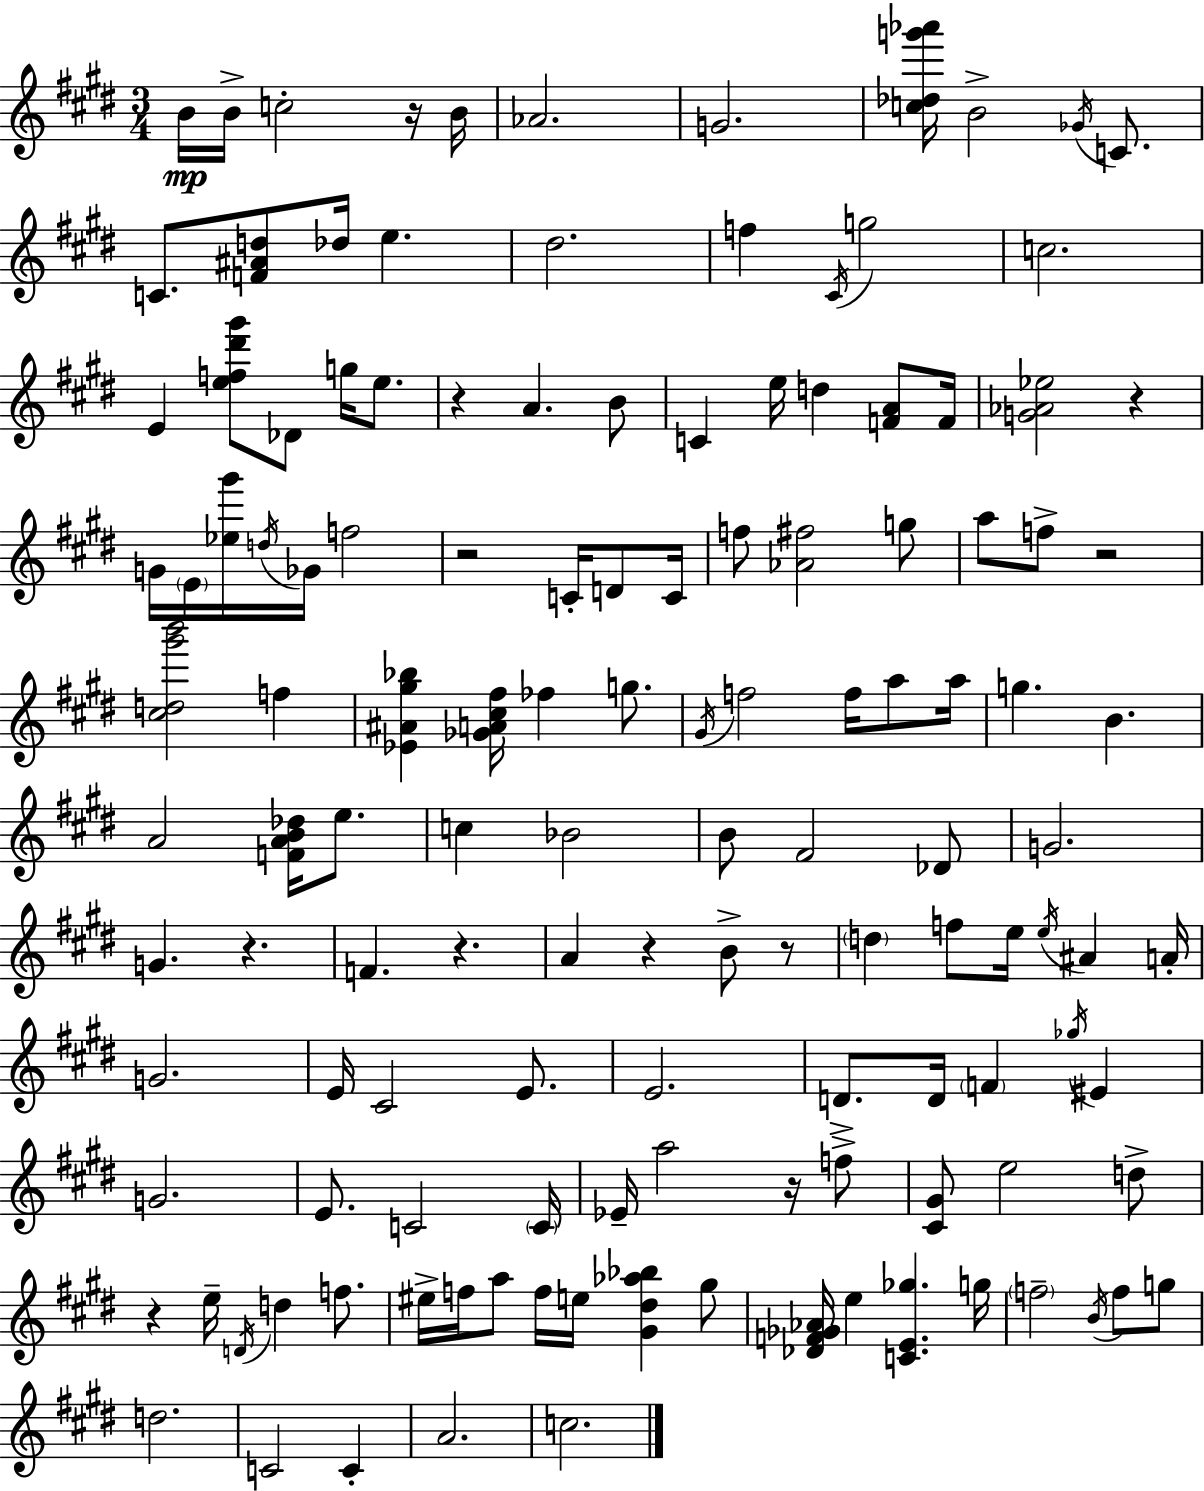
{
  \clef treble
  \numericTimeSignature
  \time 3/4
  \key e \major
  b'16\mp b'16-> c''2-. r16 b'16 | aes'2. | g'2. | <c'' des'' g''' aes'''>16 b'2-> \acciaccatura { ges'16 } c'8. | \break c'8. <f' ais' d''>8 des''16 e''4. | dis''2. | f''4 \acciaccatura { cis'16 } g''2 | c''2. | \break e'4 <e'' f'' dis''' gis'''>8 des'8 g''16 e''8. | r4 a'4. b'8 | c'4 e''16 d''4 <f' a'>8 f'16 | <g' aes' ees''>2 r4 | \break g'16 \parenthesize e'16 <ees'' gis'''>16 \acciaccatura { d''16 } ges'16 f''2 | r2 c'16-. d'8 c'16 | f''8 <aes' fis''>2 g''8 | a''8 f''8-> r2 | \break <cis'' d'' gis''' b'''>2 f''4 | <ees' ais' gis'' bes''>4 <ges' a' cis'' fis''>16 fes''4 g''8. | \acciaccatura { gis'16 } f''2 f''16 a''8 a''16 | g''4. b'4. | \break a'2 <f' a' b' des''>16 e''8. | c''4 bes'2 | b'8 fis'2 des'8 | g'2. | \break g'4. r4. | f'4. r4. | a'4 r4 b'8-> r8 | \parenthesize d''4 f''8 e''16 \acciaccatura { e''16 } ais'4 a'16-. | \break g'2. | e'16 cis'2 e'8. | e'2. | d'8.-> d'16 \parenthesize f'4 \acciaccatura { ges''16 } eis'4 | \break g'2. | e'8. c'2 \parenthesize c'16 | ees'16-- a''2 r16 f''8-> | <cis' gis'>8 e''2 d''8-> | \break r4 e''16-- \acciaccatura { d'16 } d''4 f''8. | eis''16-> f''16 a''8 f''16 e''16 <gis' dis'' aes'' bes''>4 gis''8 | <des' f' ges' aes'>16 e''4 <c' e' ges''>4. g''16 | \parenthesize f''2-- \acciaccatura { b'16 } f''8 g''8 | \break d''2. | c'2 c'4-. | a'2. | c''2. | \break \bar "|."
}